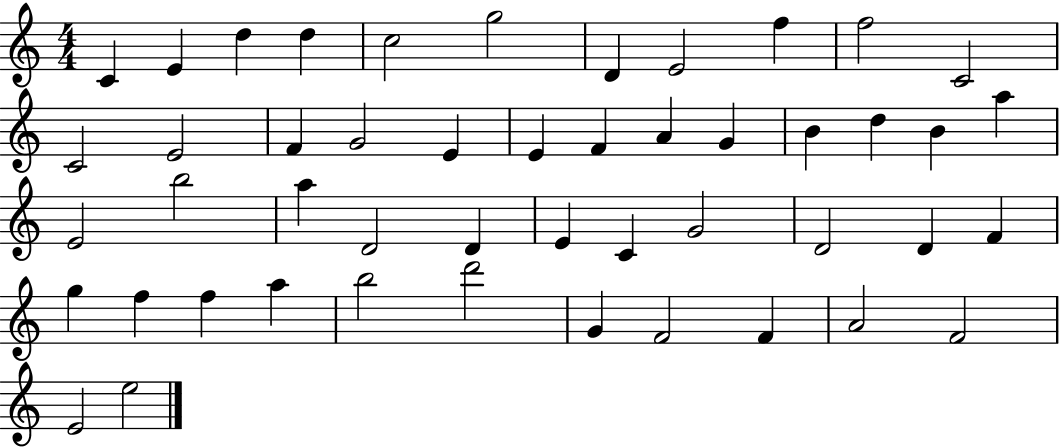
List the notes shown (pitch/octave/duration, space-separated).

C4/q E4/q D5/q D5/q C5/h G5/h D4/q E4/h F5/q F5/h C4/h C4/h E4/h F4/q G4/h E4/q E4/q F4/q A4/q G4/q B4/q D5/q B4/q A5/q E4/h B5/h A5/q D4/h D4/q E4/q C4/q G4/h D4/h D4/q F4/q G5/q F5/q F5/q A5/q B5/h D6/h G4/q F4/h F4/q A4/h F4/h E4/h E5/h